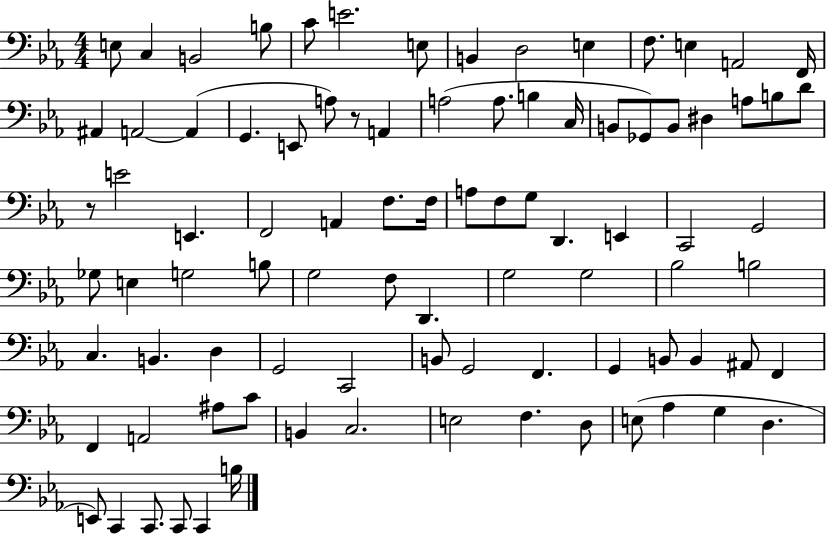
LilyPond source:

{
  \clef bass
  \numericTimeSignature
  \time 4/4
  \key ees \major
  e8 c4 b,2 b8 | c'8 e'2. e8 | b,4 d2 e4 | f8. e4 a,2 f,16 | \break ais,4 a,2~ a,4( | g,4. e,8 a8) r8 a,4 | a2( a8. b4 c16 | b,8 ges,8) b,8 dis4 a8 b8 d'8 | \break r8 e'2 e,4. | f,2 a,4 f8. f16 | a8 f8 g8 d,4. e,4 | c,2 g,2 | \break ges8 e4 g2 b8 | g2 f8 d,4. | g2 g2 | bes2 b2 | \break c4. b,4. d4 | g,2 c,2 | b,8 g,2 f,4. | g,4 b,8 b,4 ais,8 f,4 | \break f,4 a,2 ais8 c'8 | b,4 c2. | e2 f4. d8 | e8( aes4 g4 d4. | \break e,8) c,4 c,8. c,8 c,4 b16 | \bar "|."
}